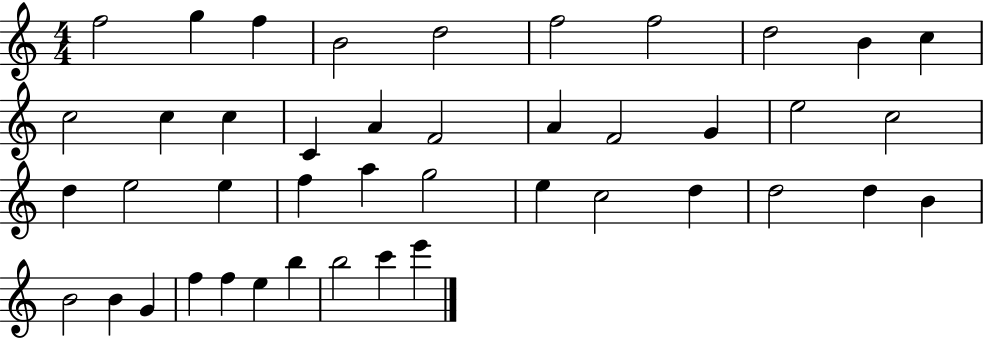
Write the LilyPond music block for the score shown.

{
  \clef treble
  \numericTimeSignature
  \time 4/4
  \key c \major
  f''2 g''4 f''4 | b'2 d''2 | f''2 f''2 | d''2 b'4 c''4 | \break c''2 c''4 c''4 | c'4 a'4 f'2 | a'4 f'2 g'4 | e''2 c''2 | \break d''4 e''2 e''4 | f''4 a''4 g''2 | e''4 c''2 d''4 | d''2 d''4 b'4 | \break b'2 b'4 g'4 | f''4 f''4 e''4 b''4 | b''2 c'''4 e'''4 | \bar "|."
}